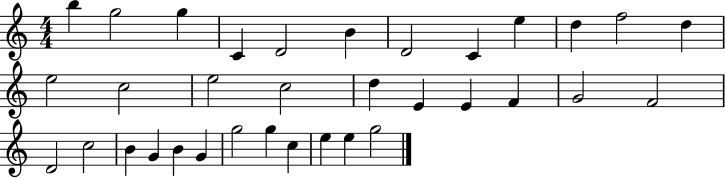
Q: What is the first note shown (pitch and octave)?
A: B5